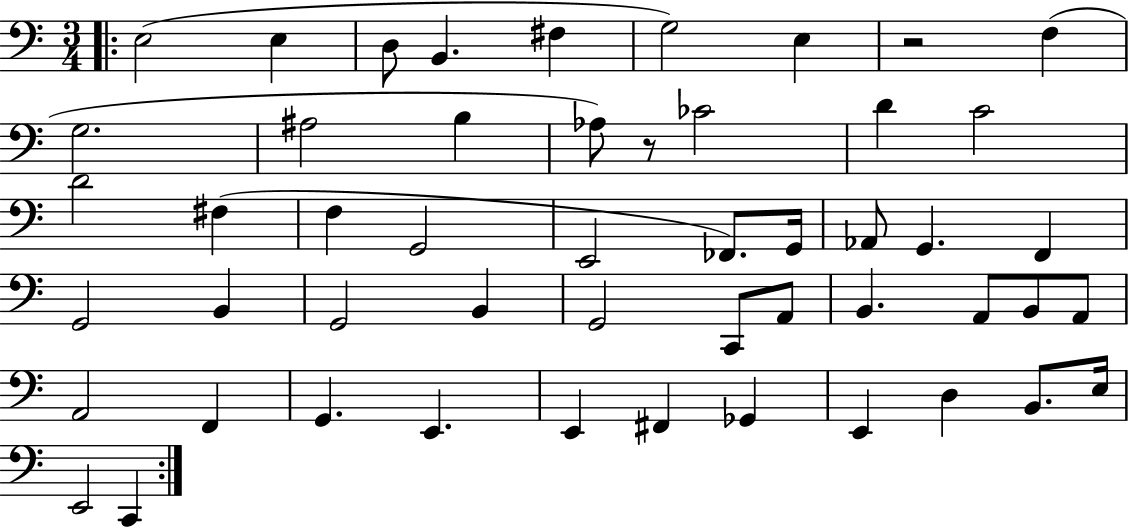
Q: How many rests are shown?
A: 2